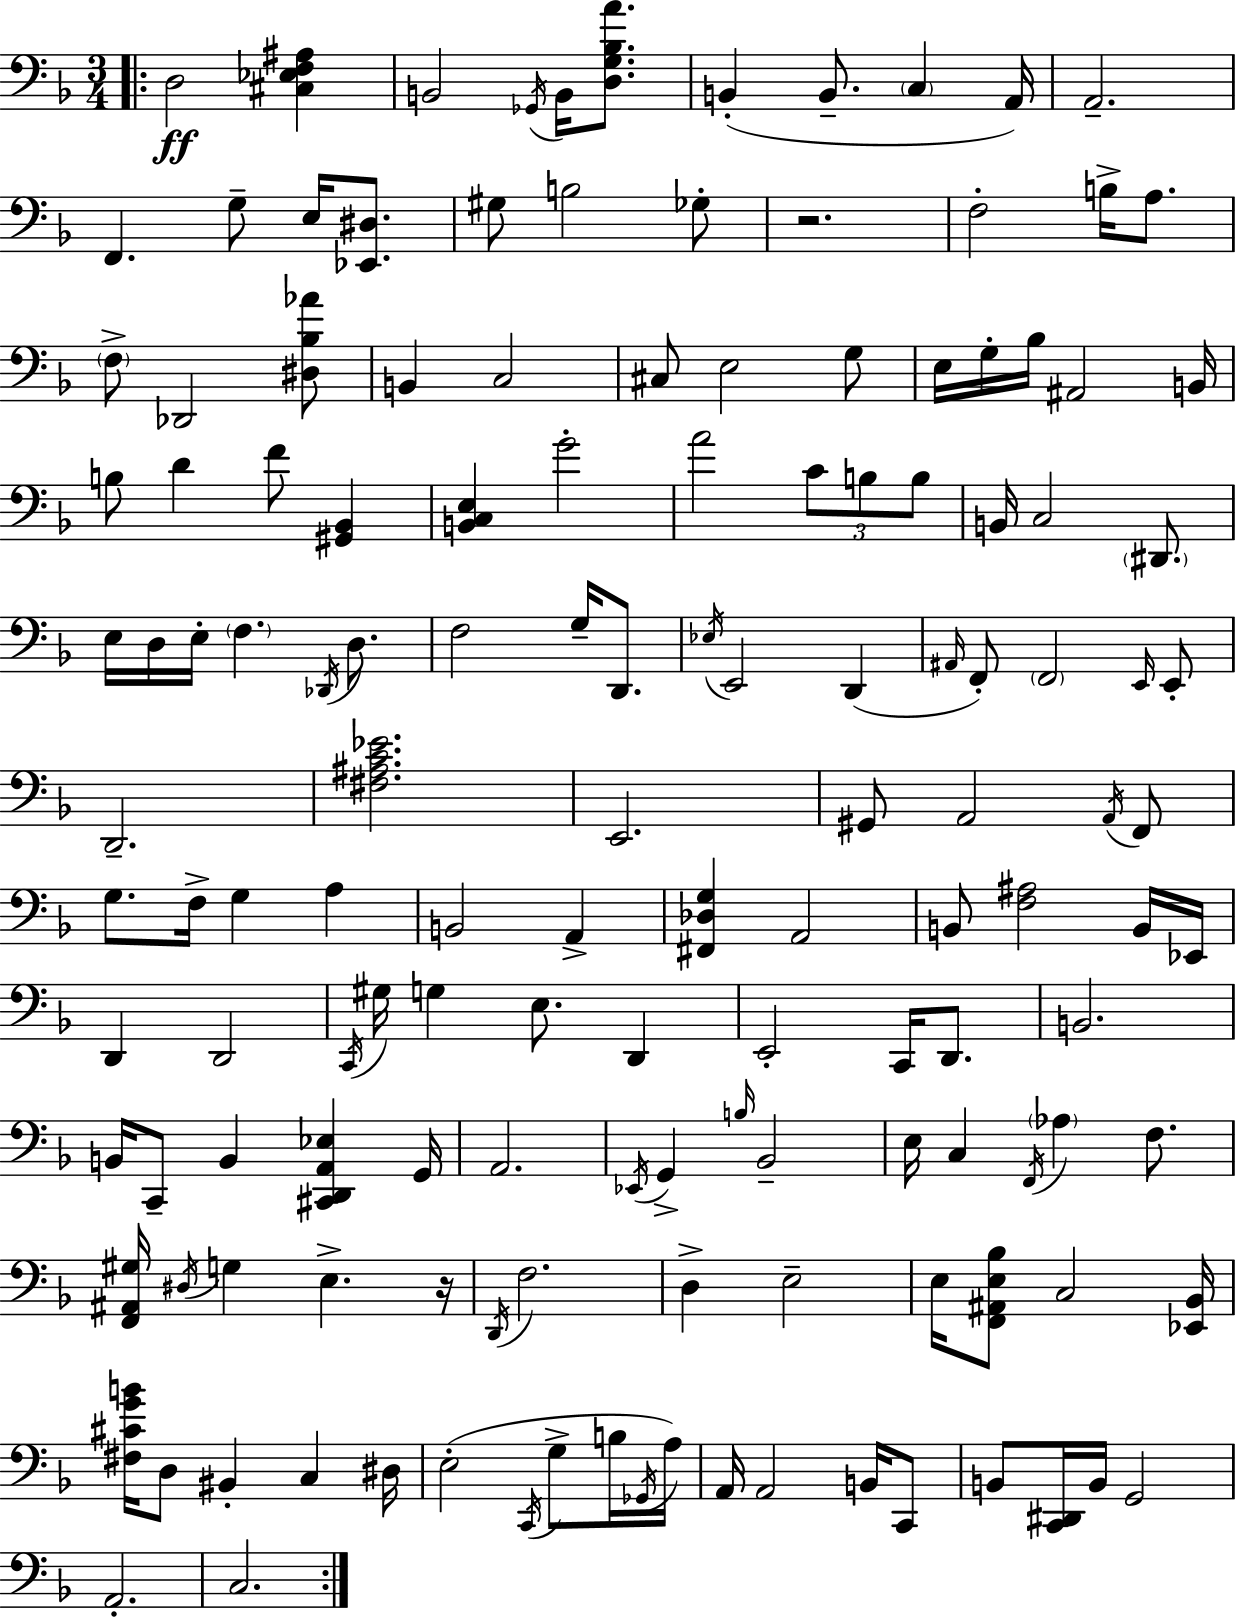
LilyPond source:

{
  \clef bass
  \numericTimeSignature
  \time 3/4
  \key d \minor
  \repeat volta 2 { \bar ".|:" d2\ff <cis ees f ais>4 | b,2 \acciaccatura { ges,16 } b,16 <d g bes a'>8. | b,4-.( b,8.-- \parenthesize c4 a,16) | a,2.-- | \break f,4. g8-- e16 <ees, dis>8. | gis8 b2 ges8-. | r2. | f2-. b16-> a8. | \break \parenthesize f8-> des,2 <dis bes aes'>8 | b,4 c2 | cis8 e2 g8 | e16 g16-. bes16 ais,2 b,16 | \break b8 d'4 f'8 <gis, bes,>4 | <b, c e>4 g'2-. | a'2 \tuplet 3/2 { c'8 b8 b8 } | b,16 c2 \parenthesize dis,8. | \break e16 d16 e16-. \parenthesize f4. \acciaccatura { des,16 } d8. | f2 g16-- d,8. | \acciaccatura { ees16 } e,2 d,4( | \grace { ais,16 } f,8-.) \parenthesize f,2 \grace { e,16 } e,8-. | \break d,2.-- | <fis ais c' ees'>2. | e,2. | gis,8 a,2 \acciaccatura { a,16 } f,8 | \break g8. f16-> g4 a4 | b,2 a,4-> | <fis, des g>4 a,2 | b,8 <f ais>2 b,16 ees,16 | \break d,4 d,2 | \acciaccatura { c,16 } gis16 g4 e8. d,4 | e,2-. c,16 d,8. | b,2. | \break b,16 c,8-- b,4 <cis, d, a, ees>4 g,16 | a,2. | \acciaccatura { ees,16 } g,4-> \grace { b16 } bes,2-- | e16 c4 \acciaccatura { f,16 } \parenthesize aes4 f8. | \break <f, ais, gis>16 \acciaccatura { dis16 } g4 e4.-> r16 | \acciaccatura { d,16 } f2. | d4-> e2-- | e16 <f, ais, e bes>8 c2 <ees, bes,>16 | \break <fis cis' g' b'>16 d8 bis,4-. c4 dis16 | e2-.( \acciaccatura { c,16 } g8-> b16 \acciaccatura { ges,16 }) a16 | a,16 a,2 b,16 c,8 | b,8 <c, dis,>16 b,16 g,2 | \break a,2.-. | c2. | }
}